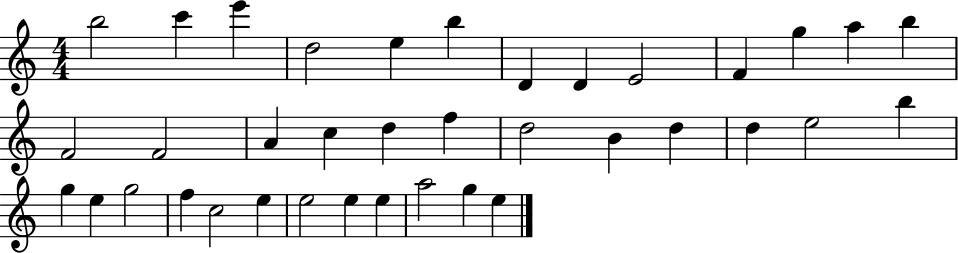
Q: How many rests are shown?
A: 0